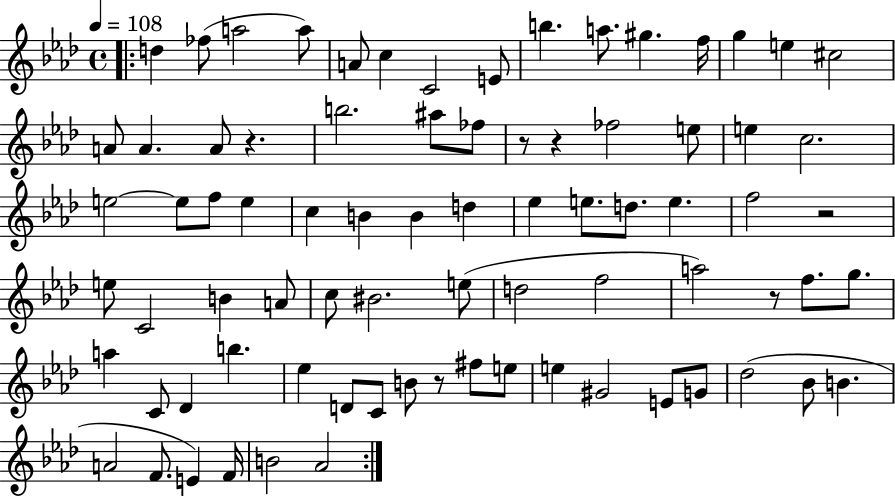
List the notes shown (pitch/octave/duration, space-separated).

D5/q Fb5/e A5/h A5/e A4/e C5/q C4/h E4/e B5/q. A5/e. G#5/q. F5/s G5/q E5/q C#5/h A4/e A4/q. A4/e R/q. B5/h. A#5/e Fb5/e R/e R/q Fb5/h E5/e E5/q C5/h. E5/h E5/e F5/e E5/q C5/q B4/q B4/q D5/q Eb5/q E5/e. D5/e. E5/q. F5/h R/h E5/e C4/h B4/q A4/e C5/e B#4/h. E5/e D5/h F5/h A5/h R/e F5/e. G5/e. A5/q C4/e Db4/q B5/q. Eb5/q D4/e C4/e B4/e R/e F#5/e E5/e E5/q G#4/h E4/e G4/e Db5/h Bb4/e B4/q. A4/h F4/e. E4/q F4/s B4/h Ab4/h